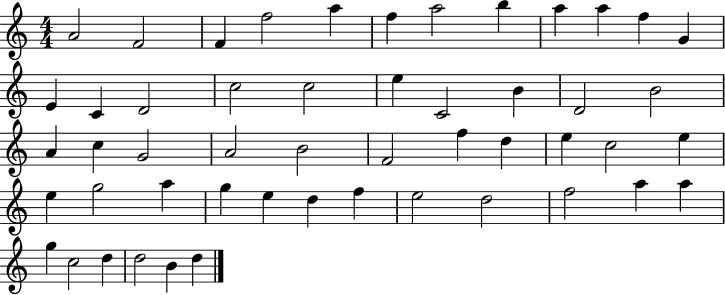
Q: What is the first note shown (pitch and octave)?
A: A4